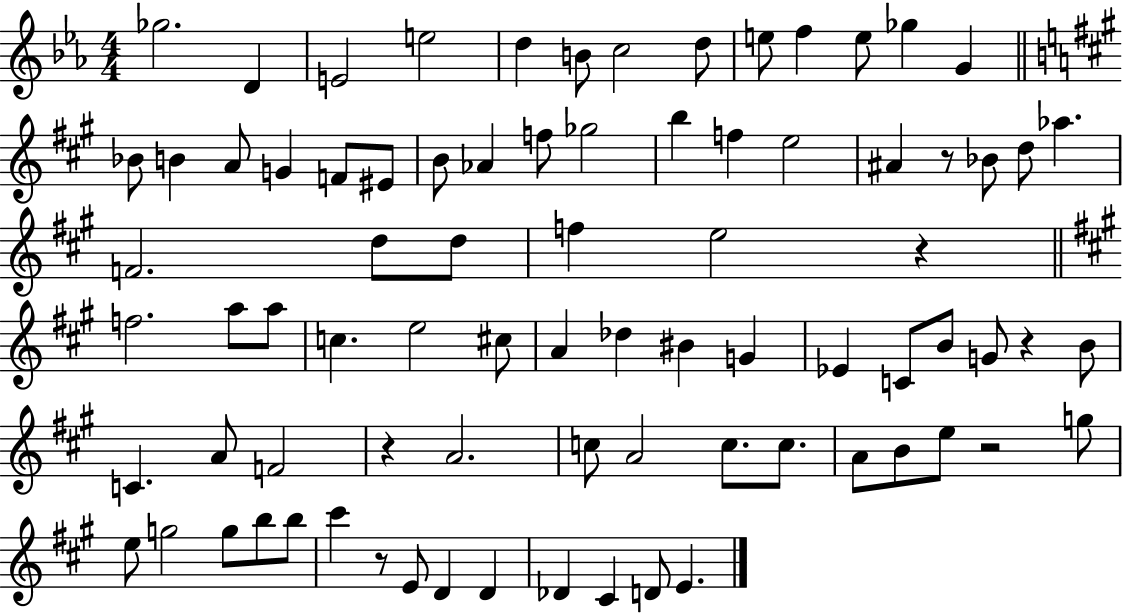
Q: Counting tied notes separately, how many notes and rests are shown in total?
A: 81